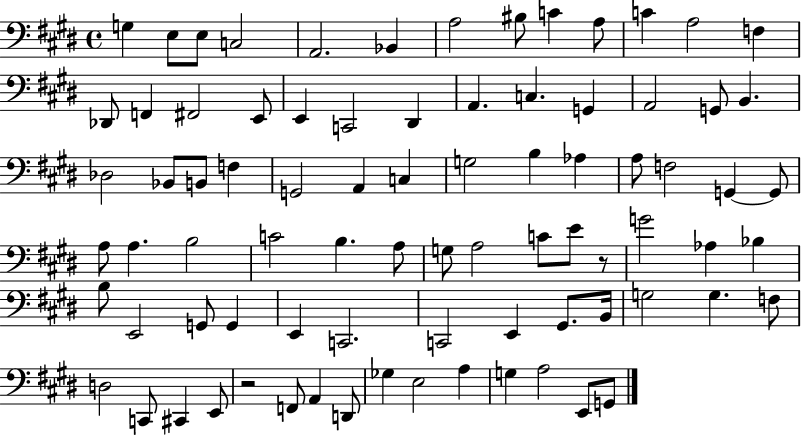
{
  \clef bass
  \time 4/4
  \defaultTimeSignature
  \key e \major
  g4 e8 e8 c2 | a,2. bes,4 | a2 bis8 c'4 a8 | c'4 a2 f4 | \break des,8 f,4 fis,2 e,8 | e,4 c,2 dis,4 | a,4. c4. g,4 | a,2 g,8 b,4. | \break des2 bes,8 b,8 f4 | g,2 a,4 c4 | g2 b4 aes4 | a8 f2 g,4~ g,8 | \break a8 a4. b2 | c'2 b4. a8 | g8 a2 c'8 e'8 r8 | g'2 aes4 bes4 | \break b8 e,2 g,8 g,4 | e,4 c,2. | c,2 e,4 gis,8. b,16 | g2 g4. f8 | \break d2 c,8 cis,4 e,8 | r2 f,8 a,4 d,8 | ges4 e2 a4 | g4 a2 e,8 g,8 | \break \bar "|."
}